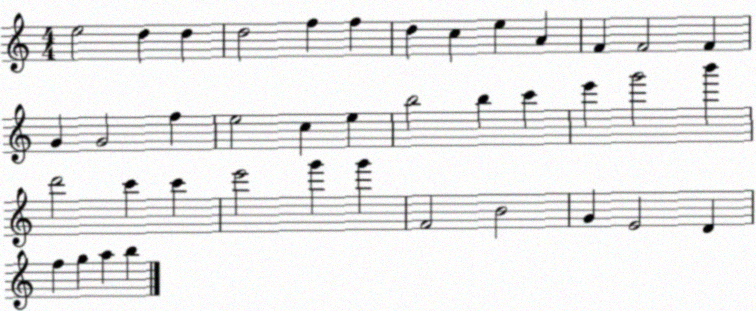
X:1
T:
M:4/4
L:1/8
K:C
e4 d2 d2 | d4 f2 f2 | d2 c2 e2 A2 | F2 F4 F2 |
G2 G4 f2 | e4 c2 e2 | b4 b2 c'2 | e'2 g'4 b'2 |
d'4 c'2 c'2 | e'4 g'2 g'2 | F4 B4 | G2 E4 D2 |
f2 g2 a2 b2 |]